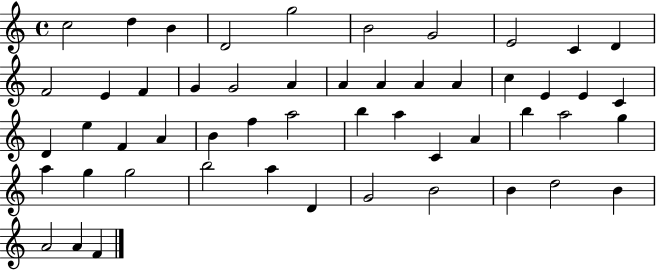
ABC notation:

X:1
T:
M:C
L:1/8
K:C
c4 d2 B2 | D4 g4 | B4 G4 | E4 C2 D2 |
F4 E2 F2 | G2 G4 A2 | A2 A2 A2 A2 | c2 E2 E2 C2 |
D2 e2 F2 A2 | B2 f2 a4 | b2 a2 C2 A2 | b2 a4 g2 |
a2 g2 g4 | b4 a2 D2 | G4 B4 | B2 d4 B2 |
A4 A2 F2 |]